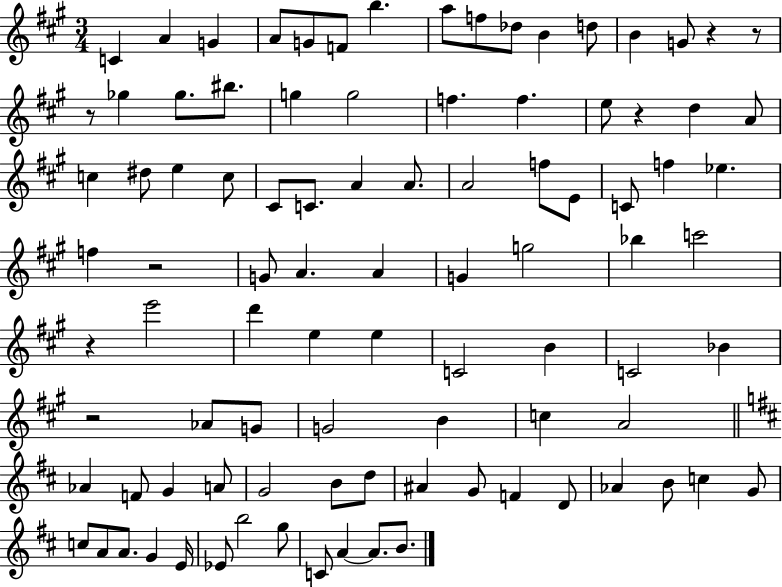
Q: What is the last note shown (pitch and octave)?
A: B4